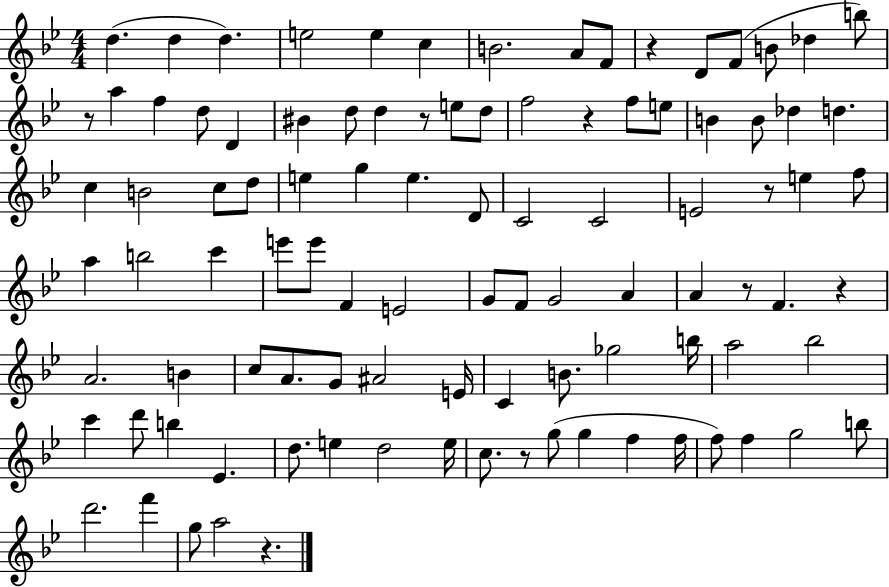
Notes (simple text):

D5/q. D5/q D5/q. E5/h E5/q C5/q B4/h. A4/e F4/e R/q D4/e F4/e B4/e Db5/q B5/e R/e A5/q F5/q D5/e D4/q B#4/q D5/e D5/q R/e E5/e D5/e F5/h R/q F5/e E5/e B4/q B4/e Db5/q D5/q. C5/q B4/h C5/e D5/e E5/q G5/q E5/q. D4/e C4/h C4/h E4/h R/e E5/q F5/e A5/q B5/h C6/q E6/e E6/e F4/q E4/h G4/e F4/e G4/h A4/q A4/q R/e F4/q. R/q A4/h. B4/q C5/e A4/e. G4/e A#4/h E4/s C4/q B4/e. Gb5/h B5/s A5/h Bb5/h C6/q D6/e B5/q Eb4/q. D5/e. E5/q D5/h E5/s C5/e. R/e G5/e G5/q F5/q F5/s F5/e F5/q G5/h B5/e D6/h. F6/q G5/e A5/h R/q.